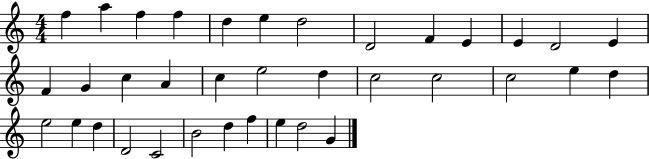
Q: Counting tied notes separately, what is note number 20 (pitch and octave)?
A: D5